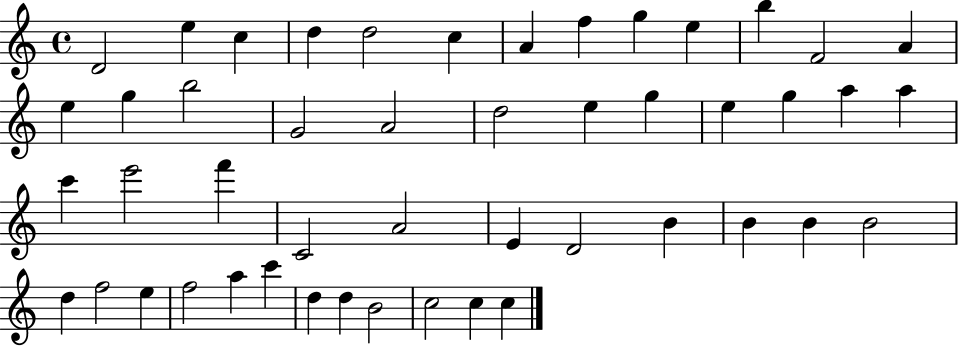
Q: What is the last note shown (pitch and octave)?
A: C5